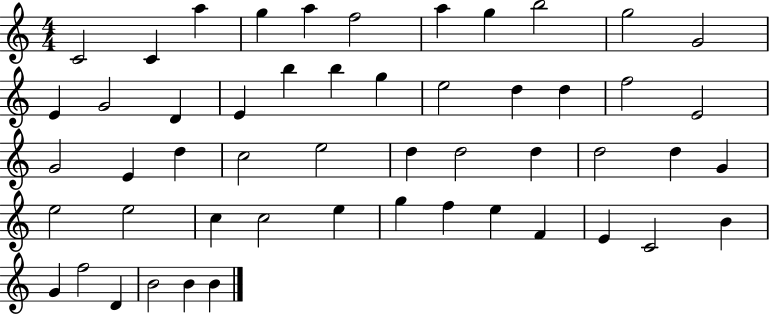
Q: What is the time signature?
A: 4/4